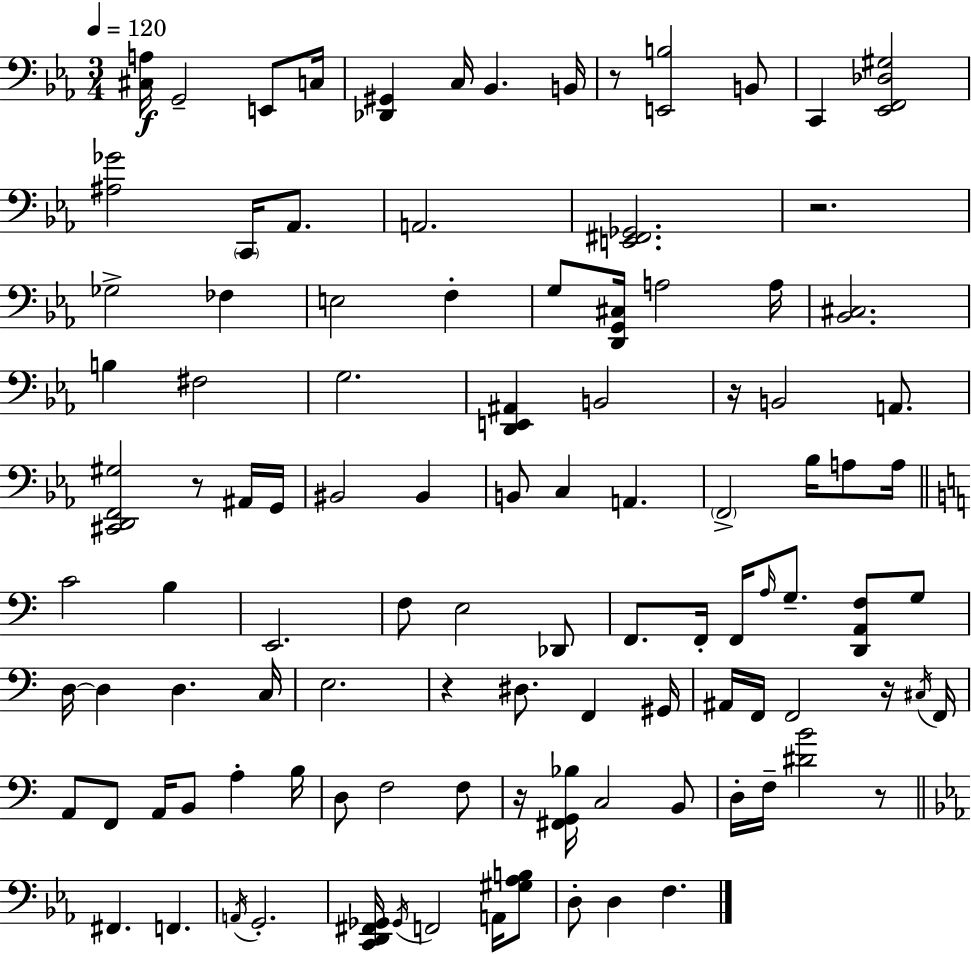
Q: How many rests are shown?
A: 8